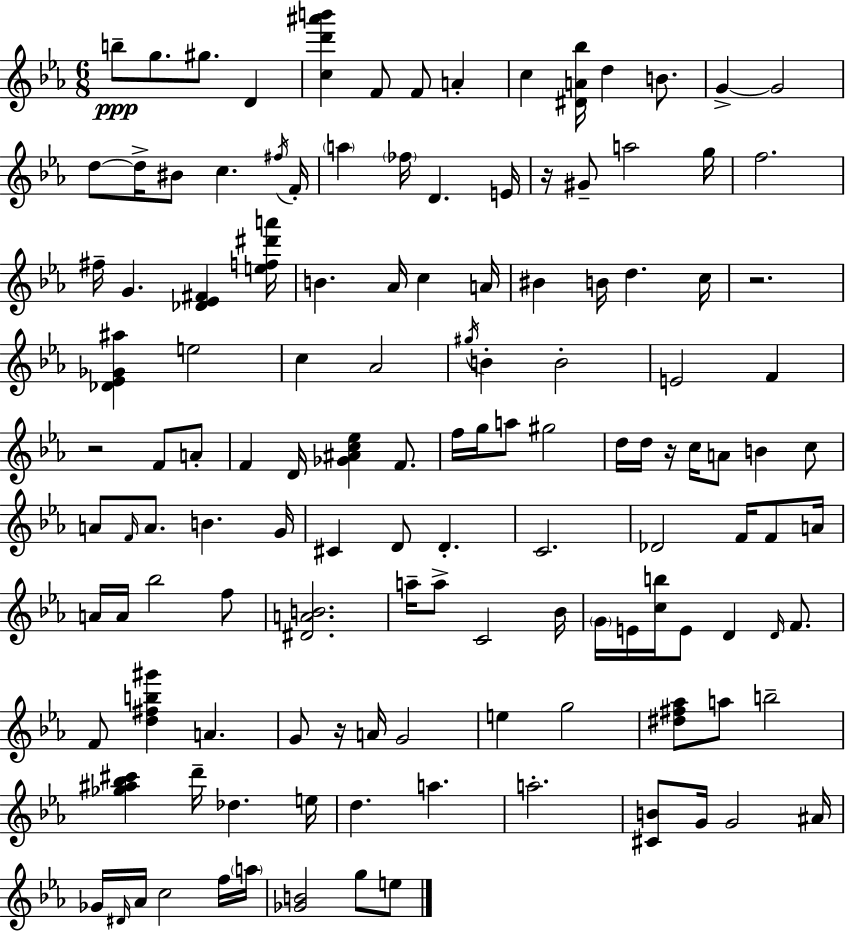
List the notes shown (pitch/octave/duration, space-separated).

B5/e G5/e. G#5/e. D4/q [C5,D6,A#6,B6]/q F4/e F4/e A4/q C5/q [D#4,A4,Bb5]/s D5/q B4/e. G4/q G4/h D5/e D5/s B#4/e C5/q. {F#5/s} F4/s A5/q Fb5/s D4/q. E4/s R/s G#4/e A5/h G5/s F5/h. F#5/s G4/q. [Db4,Eb4,F#4]/q [E5,F5,D#6,A6]/s B4/q. Ab4/s C5/q A4/s B#4/q B4/s D5/q. C5/s R/h. [Db4,Eb4,Gb4,A#5]/q E5/h C5/q Ab4/h {G#5/s} B4/q B4/h E4/h F4/q R/h F4/e A4/e F4/q D4/s [Gb4,A#4,C5,Eb5]/q F4/e. F5/s G5/s A5/e G#5/h D5/s D5/s R/s C5/s A4/e B4/q C5/e A4/e {F4/s} A4/e. B4/q. G4/s C#4/q D4/e D4/q. C4/h. Db4/h F4/s F4/e A4/s A4/s A4/s Bb5/h F5/e [D#4,A4,B4]/h. A5/s A5/e C4/h Bb4/s G4/s E4/s [C5,B5]/s E4/e D4/q {D4/s} F4/e. F4/e [D5,F#5,B5,G#6]/q A4/q. G4/e R/s A4/s G4/h E5/q G5/h [D#5,F#5,Ab5]/e A5/e B5/h [Gb5,A#5,Bb5,C#6]/q D6/s Db5/q. E5/s D5/q. A5/q. A5/h. [C#4,B4]/e G4/s G4/h A#4/s Gb4/s {D#4/s} Ab4/s C5/h F5/s A5/s [Gb4,B4]/h G5/e E5/e